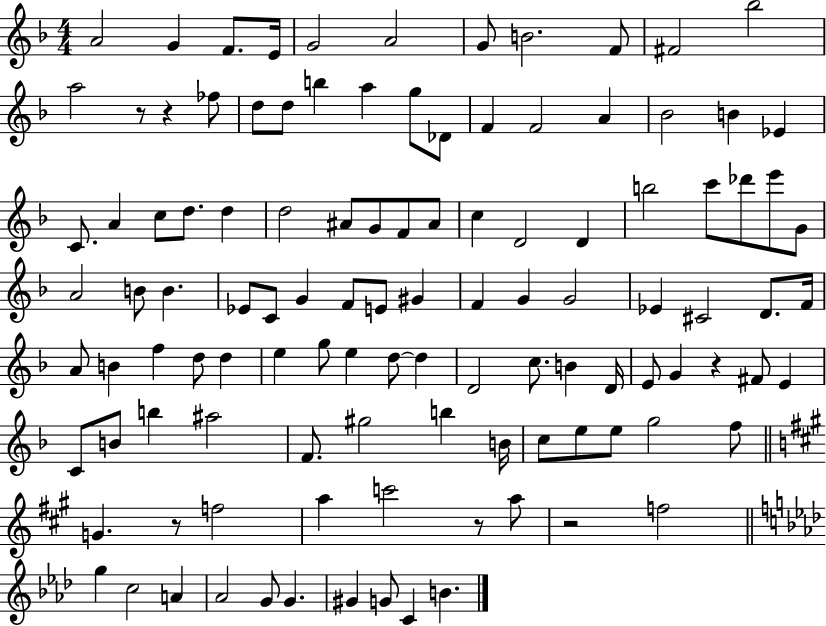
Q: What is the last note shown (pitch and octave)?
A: B4